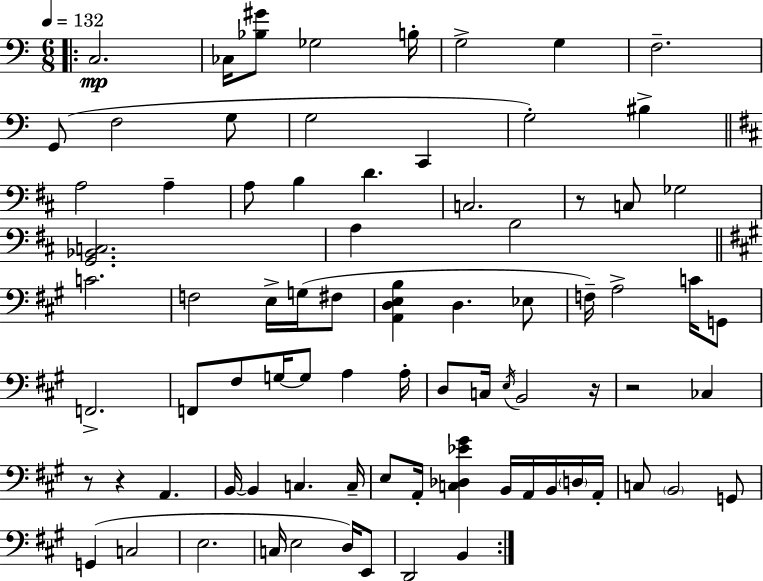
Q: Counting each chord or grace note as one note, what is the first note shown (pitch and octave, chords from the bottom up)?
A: C3